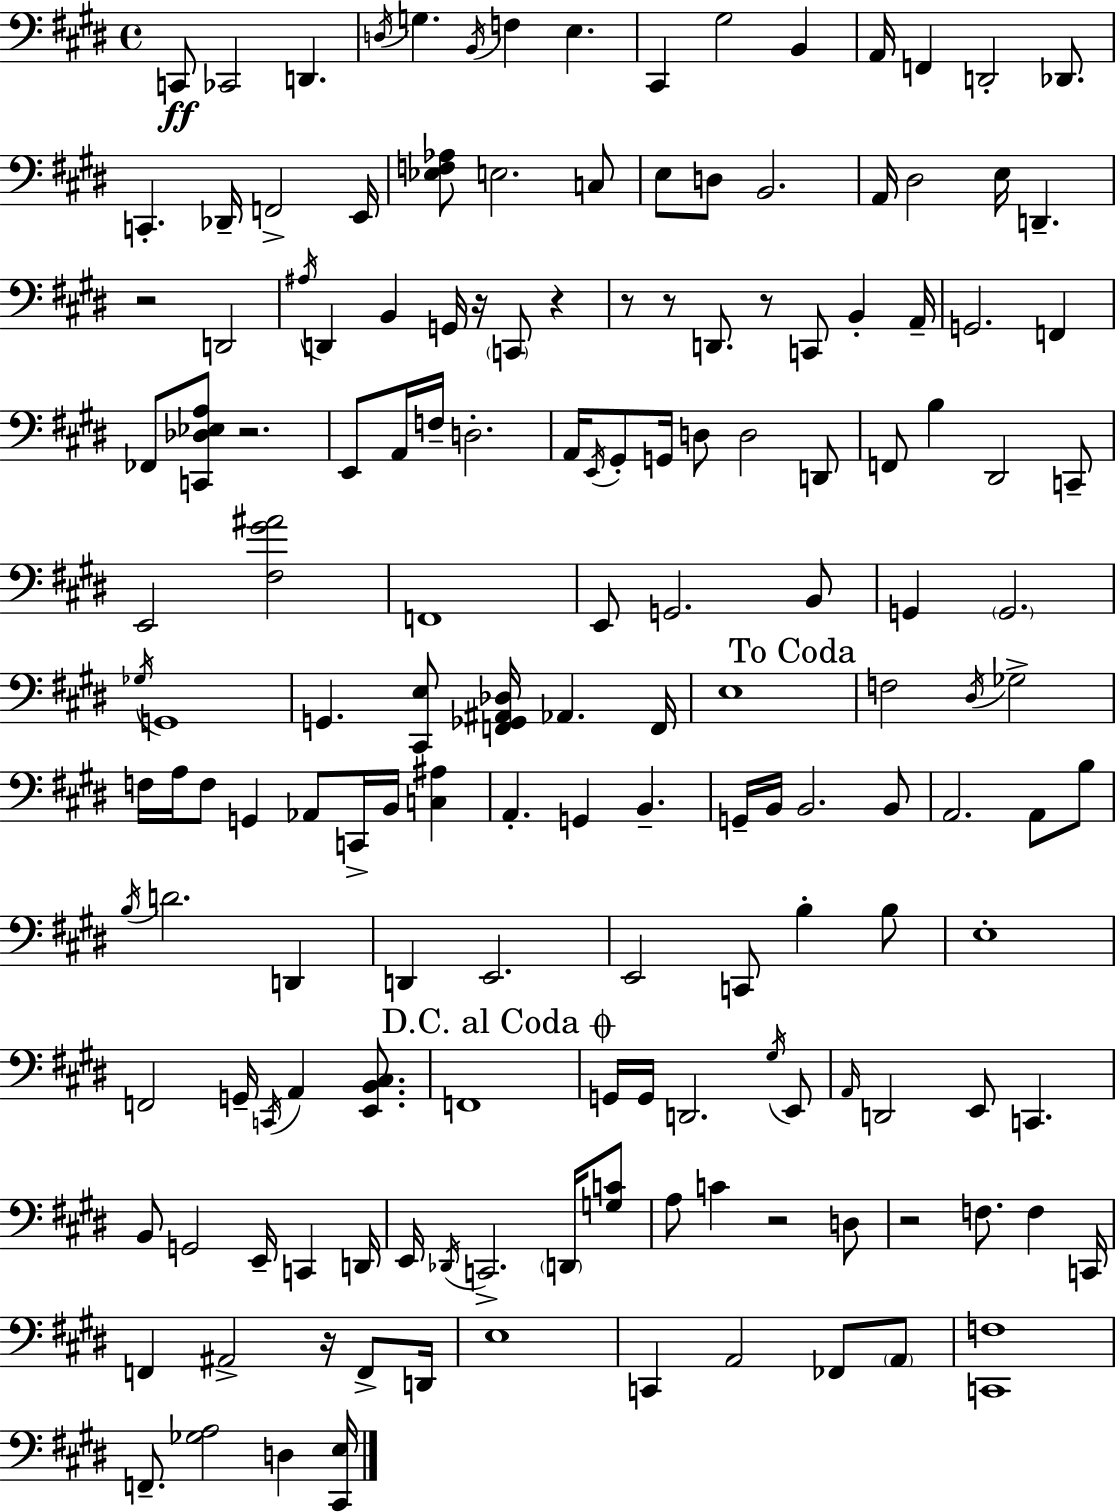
X:1
T:
M:C
L:1/8
K:E clef=bass
!ff!=C,, _C,,4 =D,,3 | {/=D,/2} =G,3 {/B,,/2} =F,2 E,3 | C,,2 G,4 B,,2 | A,,/2 =F,,2 .=D,,4 _D,,3/2 |
.=C,,3 !tenuto!_D,,/2 !accent!=F,,4 E,,/2 | [_E,=F,_A,] =E,6 =C, | E, =D, B,,6 | A,,/2 D,4 E,/2 !tenuto!=D,,3 |
z4 =D,,4 | {/^A,/2} =D,,2 B,,2 =G,,/2 z/2 =C,, z2 | z z =D,,3/2 z =C,, .B,,2 !tenuto!A,,/2 | =G,,6 =F,,2 |
_F,, [=C,,_D,_E,A,] z6 | E,, A,,/2 !tenuto!=F,/2 .=D,6 | A,,/2 {/E,,/2} .G,, =G,,/2 =D, =D,4 =D,, | =F,, B,2 D,,4 !tenuto!=C,, |
E,,4 [F,G^A]4 | =F,,8 | E,, =G,,6 B,, | =G,,2 =G,,6 |
{/_G,/2} =G,,8 | =G,,3 [C,,E,] [=F,,_G,,^A,,_D,]/2 _A,,3 =F,,/2 | E,8 "^To Coda"| =F,4 {/D,/2} !accent!_G,4 |
=F,/2 A,/2 =F, =G,,2 _A,, !accent!=C,,/2 B,,/2 [=C,^A,]2 | .A,,3 =G,,2 !tenuto!B,,3 | !tenuto!=G,,/2 B,,/2 B,,6 B,, | A,,6 A,, B, |
{/B,/2} =D6 =D,,2 | =D,,2 E,,6 | E,,4 =C,, .B,2 B, | .E,8 |
=F,,4 !tenuto!=G,,/2 {/=C,,/2} A,,2 [E,,B,,^C,]3/2 | =F,,8 "^D.C. al Coda"| !coda!=G,,/2 =G,,/2 =D,,6 {/^G,/2} E,, | {A,,/2} =D,,4 E,, =C,,3 |
B,, =G,,4 !tenuto!E,,/2 =C,,2 =D,,/2 | E,,/2 {/_D,,/2} !accent!=C,,6 =D,,/2 [=G,=C] | A, =C2 z4 =D, | z4 =F,3/2 =F,2 =C,,/2 |
=F,,2 !accent!^A,,4 z/2 !accent!=F,, =D,,/2 | E,8 | =C,,2 A,,4 _F,, A,, | [=C,,=F,]8 |
!tenuto!=F,,3/2 [_G,A,]4 =D,2 [C,,E,]/2 |]